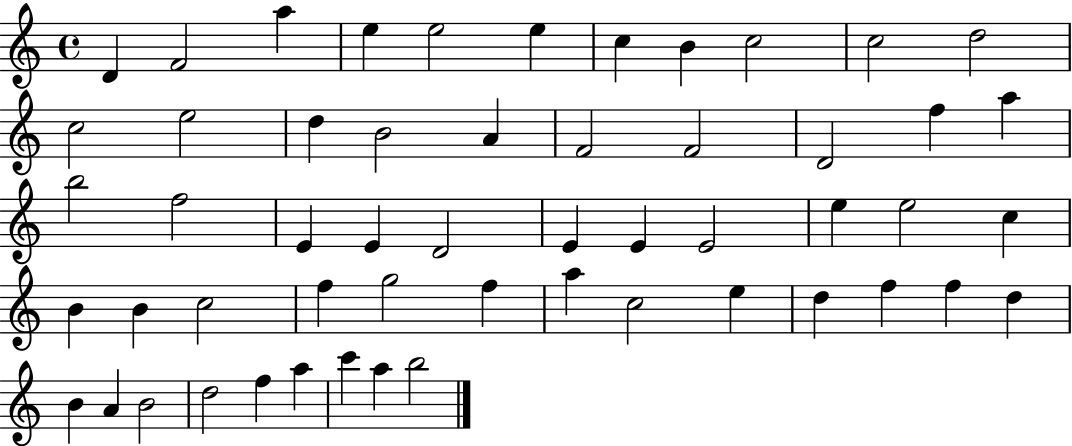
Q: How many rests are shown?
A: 0